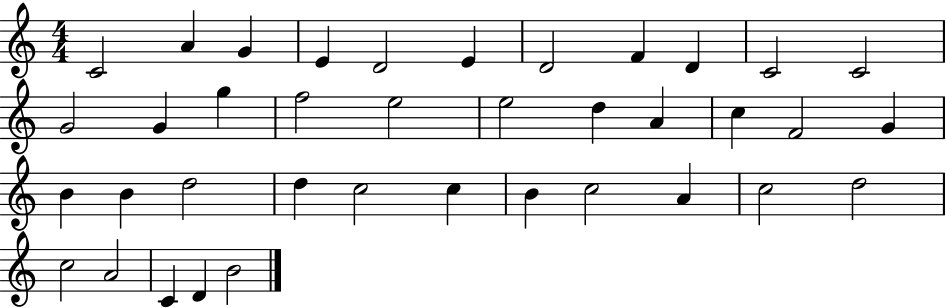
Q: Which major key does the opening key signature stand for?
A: C major